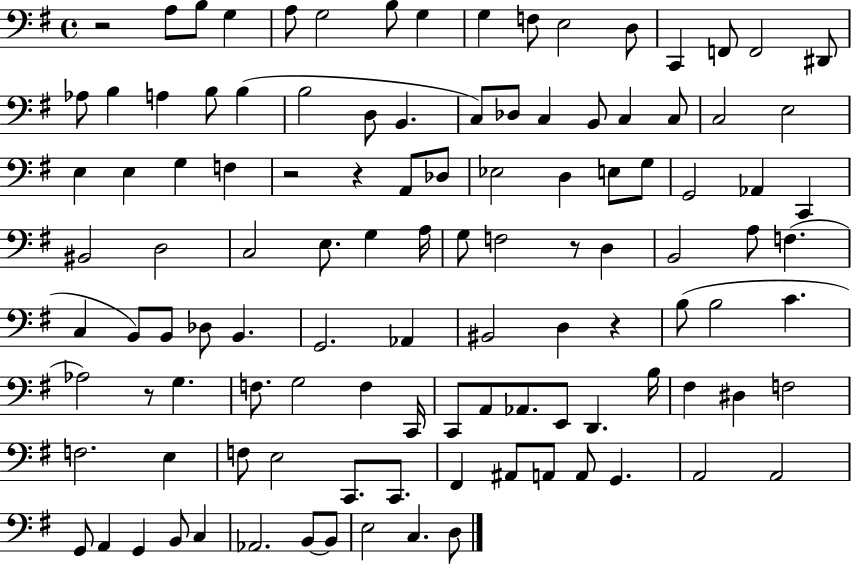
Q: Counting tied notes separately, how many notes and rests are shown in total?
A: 113